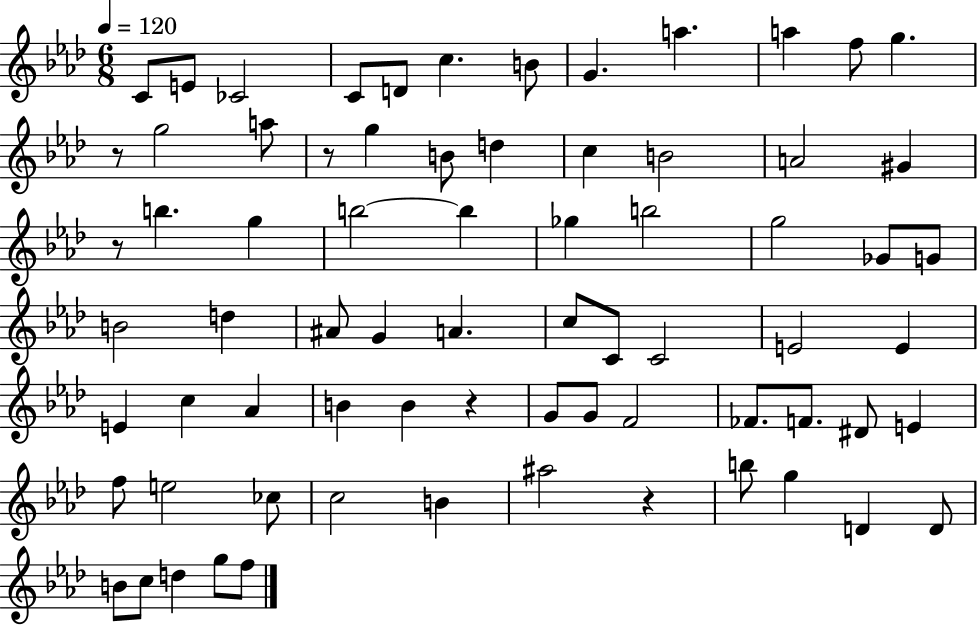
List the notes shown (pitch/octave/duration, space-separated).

C4/e E4/e Cb4/h C4/e D4/e C5/q. B4/e G4/q. A5/q. A5/q F5/e G5/q. R/e G5/h A5/e R/e G5/q B4/e D5/q C5/q B4/h A4/h G#4/q R/e B5/q. G5/q B5/h B5/q Gb5/q B5/h G5/h Gb4/e G4/e B4/h D5/q A#4/e G4/q A4/q. C5/e C4/e C4/h E4/h E4/q E4/q C5/q Ab4/q B4/q B4/q R/q G4/e G4/e F4/h Fb4/e. F4/e. D#4/e E4/q F5/e E5/h Cb5/e C5/h B4/q A#5/h R/q B5/e G5/q D4/q D4/e B4/e C5/e D5/q G5/e F5/e